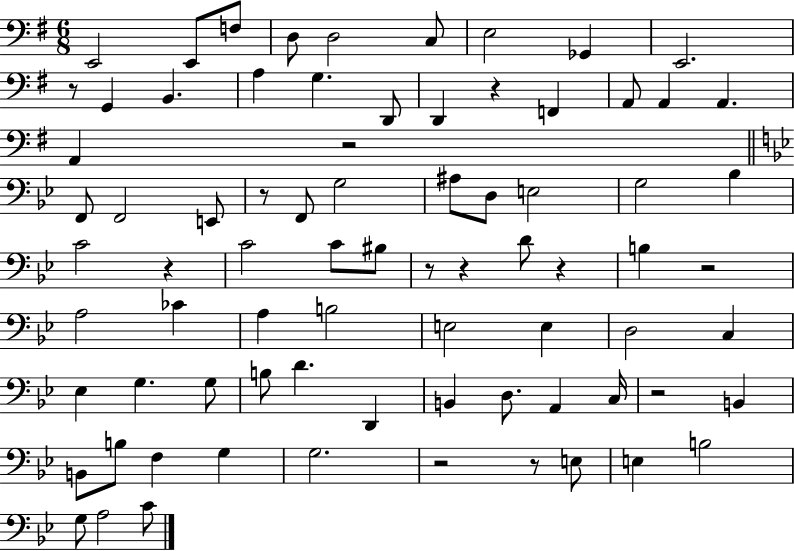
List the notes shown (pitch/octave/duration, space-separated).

E2/h E2/e F3/e D3/e D3/h C3/e E3/h Gb2/q E2/h. R/e G2/q B2/q. A3/q G3/q. D2/e D2/q R/q F2/q A2/e A2/q A2/q. A2/q R/h F2/e F2/h E2/e R/e F2/e G3/h A#3/e D3/e E3/h G3/h Bb3/q C4/h R/q C4/h C4/e B#3/e R/e R/q D4/e R/q B3/q R/h A3/h Cb4/q A3/q B3/h E3/h E3/q D3/h C3/q Eb3/q G3/q. G3/e B3/e D4/q. D2/q B2/q D3/e. A2/q C3/s R/h B2/q B2/e B3/e F3/q G3/q G3/h. R/h R/e E3/e E3/q B3/h G3/e A3/h C4/e